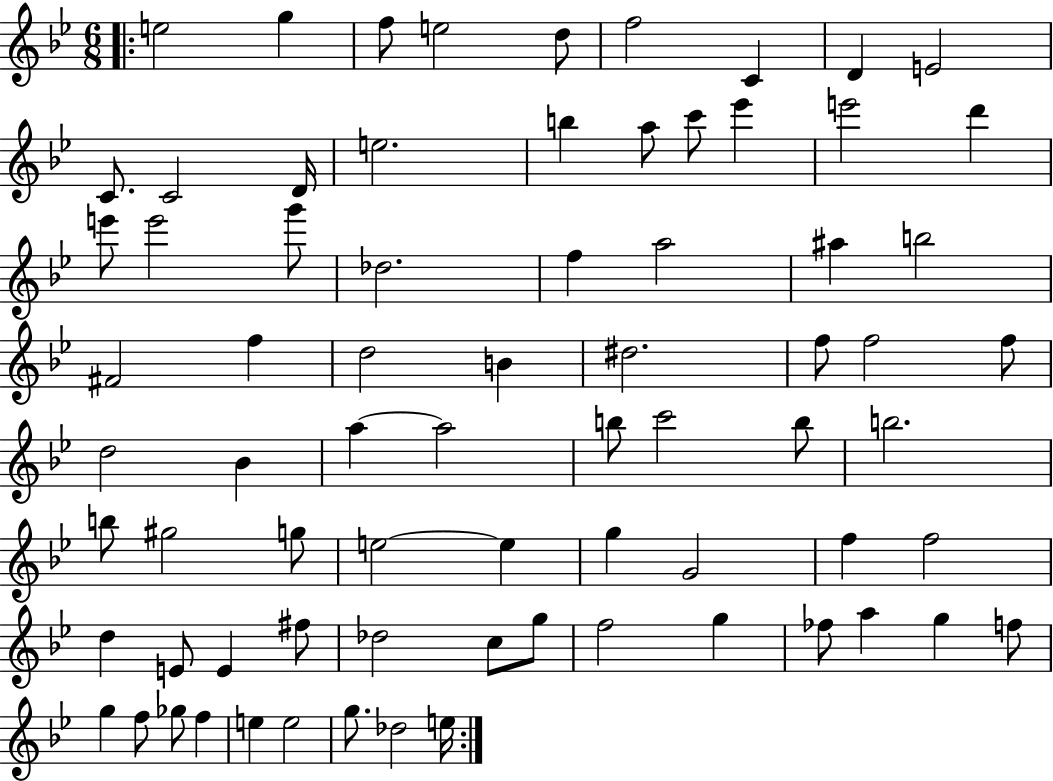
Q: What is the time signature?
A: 6/8